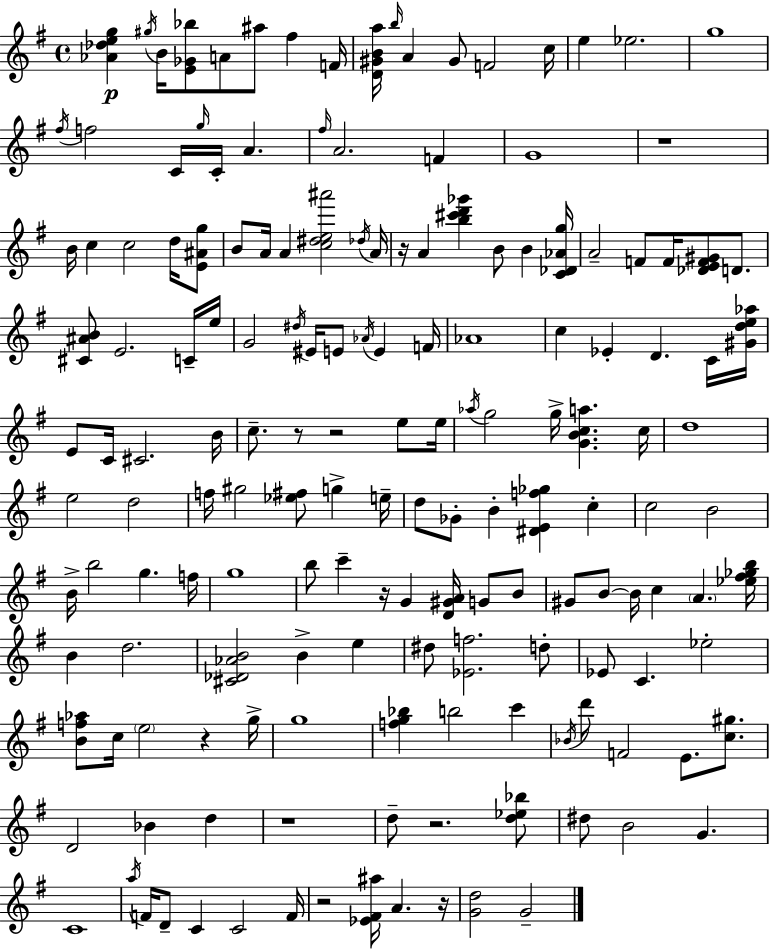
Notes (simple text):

[Ab4,Db5,E5,G5]/q {G#5/s} B4/s [E4,Gb4,Bb5]/e A4/e A#5/e F#5/q F4/s [D4,G#4,B4,A5]/s {B5/s} A4/q G#4/e F4/h C5/s E5/q Eb5/h. G5/w {F#5/s} F5/h C4/s {G5/s} C4/s A4/q. {F#5/s} A4/h. F4/q G4/w R/w B4/s C5/q C5/h D5/s [E4,A#4,G5]/e B4/e A4/s A4/q [C5,D#5,E5,A#6]/h {Db5/s} A4/s R/s A4/q [B5,C#6,D6,Gb6]/q B4/e B4/q [C4,Db4,Ab4,G5]/s A4/h F4/e F4/s [Db4,E4,F4,G#4]/e D4/e. [C#4,A#4,B4]/e E4/h. C4/s E5/s G4/h {D#5/s} E#4/s E4/e {Ab4/s} E4/q F4/s Ab4/w C5/q Eb4/q D4/q. C4/s [G#4,D5,E5,Ab5]/s E4/e C4/s C#4/h. B4/s C5/e. R/e R/h E5/e E5/s {Ab5/s} G5/h G5/s [G4,B4,C5,A5]/q. C5/s D5/w E5/h D5/h F5/s G#5/h [Eb5,F#5]/e G5/q E5/s D5/e Gb4/e B4/q [D#4,E4,F5,Gb5]/q C5/q C5/h B4/h B4/s B5/h G5/q. F5/s G5/w B5/e C6/q R/s G4/q [D4,G#4,A4]/s G4/e B4/e G#4/e B4/e B4/s C5/q A4/q. [Eb5,F#5,Gb5,B5]/s B4/q D5/h. [C#4,Db4,Ab4,B4]/h B4/q E5/q D#5/e [Eb4,F5]/h. D5/e Eb4/e C4/q. Eb5/h [B4,F5,Ab5]/e C5/s E5/h R/q G5/s G5/w [F5,G5,Bb5]/q B5/h C6/q {Bb4/s} D6/e F4/h E4/e. [C5,G#5]/e. D4/h Bb4/q D5/q R/w D5/e R/h. [D5,Eb5,Bb5]/e D#5/e B4/h G4/q. C4/w {A5/s} F4/s D4/e C4/q C4/h F4/s R/h [Eb4,F#4,A#5]/s A4/q. R/s [G4,D5]/h G4/h